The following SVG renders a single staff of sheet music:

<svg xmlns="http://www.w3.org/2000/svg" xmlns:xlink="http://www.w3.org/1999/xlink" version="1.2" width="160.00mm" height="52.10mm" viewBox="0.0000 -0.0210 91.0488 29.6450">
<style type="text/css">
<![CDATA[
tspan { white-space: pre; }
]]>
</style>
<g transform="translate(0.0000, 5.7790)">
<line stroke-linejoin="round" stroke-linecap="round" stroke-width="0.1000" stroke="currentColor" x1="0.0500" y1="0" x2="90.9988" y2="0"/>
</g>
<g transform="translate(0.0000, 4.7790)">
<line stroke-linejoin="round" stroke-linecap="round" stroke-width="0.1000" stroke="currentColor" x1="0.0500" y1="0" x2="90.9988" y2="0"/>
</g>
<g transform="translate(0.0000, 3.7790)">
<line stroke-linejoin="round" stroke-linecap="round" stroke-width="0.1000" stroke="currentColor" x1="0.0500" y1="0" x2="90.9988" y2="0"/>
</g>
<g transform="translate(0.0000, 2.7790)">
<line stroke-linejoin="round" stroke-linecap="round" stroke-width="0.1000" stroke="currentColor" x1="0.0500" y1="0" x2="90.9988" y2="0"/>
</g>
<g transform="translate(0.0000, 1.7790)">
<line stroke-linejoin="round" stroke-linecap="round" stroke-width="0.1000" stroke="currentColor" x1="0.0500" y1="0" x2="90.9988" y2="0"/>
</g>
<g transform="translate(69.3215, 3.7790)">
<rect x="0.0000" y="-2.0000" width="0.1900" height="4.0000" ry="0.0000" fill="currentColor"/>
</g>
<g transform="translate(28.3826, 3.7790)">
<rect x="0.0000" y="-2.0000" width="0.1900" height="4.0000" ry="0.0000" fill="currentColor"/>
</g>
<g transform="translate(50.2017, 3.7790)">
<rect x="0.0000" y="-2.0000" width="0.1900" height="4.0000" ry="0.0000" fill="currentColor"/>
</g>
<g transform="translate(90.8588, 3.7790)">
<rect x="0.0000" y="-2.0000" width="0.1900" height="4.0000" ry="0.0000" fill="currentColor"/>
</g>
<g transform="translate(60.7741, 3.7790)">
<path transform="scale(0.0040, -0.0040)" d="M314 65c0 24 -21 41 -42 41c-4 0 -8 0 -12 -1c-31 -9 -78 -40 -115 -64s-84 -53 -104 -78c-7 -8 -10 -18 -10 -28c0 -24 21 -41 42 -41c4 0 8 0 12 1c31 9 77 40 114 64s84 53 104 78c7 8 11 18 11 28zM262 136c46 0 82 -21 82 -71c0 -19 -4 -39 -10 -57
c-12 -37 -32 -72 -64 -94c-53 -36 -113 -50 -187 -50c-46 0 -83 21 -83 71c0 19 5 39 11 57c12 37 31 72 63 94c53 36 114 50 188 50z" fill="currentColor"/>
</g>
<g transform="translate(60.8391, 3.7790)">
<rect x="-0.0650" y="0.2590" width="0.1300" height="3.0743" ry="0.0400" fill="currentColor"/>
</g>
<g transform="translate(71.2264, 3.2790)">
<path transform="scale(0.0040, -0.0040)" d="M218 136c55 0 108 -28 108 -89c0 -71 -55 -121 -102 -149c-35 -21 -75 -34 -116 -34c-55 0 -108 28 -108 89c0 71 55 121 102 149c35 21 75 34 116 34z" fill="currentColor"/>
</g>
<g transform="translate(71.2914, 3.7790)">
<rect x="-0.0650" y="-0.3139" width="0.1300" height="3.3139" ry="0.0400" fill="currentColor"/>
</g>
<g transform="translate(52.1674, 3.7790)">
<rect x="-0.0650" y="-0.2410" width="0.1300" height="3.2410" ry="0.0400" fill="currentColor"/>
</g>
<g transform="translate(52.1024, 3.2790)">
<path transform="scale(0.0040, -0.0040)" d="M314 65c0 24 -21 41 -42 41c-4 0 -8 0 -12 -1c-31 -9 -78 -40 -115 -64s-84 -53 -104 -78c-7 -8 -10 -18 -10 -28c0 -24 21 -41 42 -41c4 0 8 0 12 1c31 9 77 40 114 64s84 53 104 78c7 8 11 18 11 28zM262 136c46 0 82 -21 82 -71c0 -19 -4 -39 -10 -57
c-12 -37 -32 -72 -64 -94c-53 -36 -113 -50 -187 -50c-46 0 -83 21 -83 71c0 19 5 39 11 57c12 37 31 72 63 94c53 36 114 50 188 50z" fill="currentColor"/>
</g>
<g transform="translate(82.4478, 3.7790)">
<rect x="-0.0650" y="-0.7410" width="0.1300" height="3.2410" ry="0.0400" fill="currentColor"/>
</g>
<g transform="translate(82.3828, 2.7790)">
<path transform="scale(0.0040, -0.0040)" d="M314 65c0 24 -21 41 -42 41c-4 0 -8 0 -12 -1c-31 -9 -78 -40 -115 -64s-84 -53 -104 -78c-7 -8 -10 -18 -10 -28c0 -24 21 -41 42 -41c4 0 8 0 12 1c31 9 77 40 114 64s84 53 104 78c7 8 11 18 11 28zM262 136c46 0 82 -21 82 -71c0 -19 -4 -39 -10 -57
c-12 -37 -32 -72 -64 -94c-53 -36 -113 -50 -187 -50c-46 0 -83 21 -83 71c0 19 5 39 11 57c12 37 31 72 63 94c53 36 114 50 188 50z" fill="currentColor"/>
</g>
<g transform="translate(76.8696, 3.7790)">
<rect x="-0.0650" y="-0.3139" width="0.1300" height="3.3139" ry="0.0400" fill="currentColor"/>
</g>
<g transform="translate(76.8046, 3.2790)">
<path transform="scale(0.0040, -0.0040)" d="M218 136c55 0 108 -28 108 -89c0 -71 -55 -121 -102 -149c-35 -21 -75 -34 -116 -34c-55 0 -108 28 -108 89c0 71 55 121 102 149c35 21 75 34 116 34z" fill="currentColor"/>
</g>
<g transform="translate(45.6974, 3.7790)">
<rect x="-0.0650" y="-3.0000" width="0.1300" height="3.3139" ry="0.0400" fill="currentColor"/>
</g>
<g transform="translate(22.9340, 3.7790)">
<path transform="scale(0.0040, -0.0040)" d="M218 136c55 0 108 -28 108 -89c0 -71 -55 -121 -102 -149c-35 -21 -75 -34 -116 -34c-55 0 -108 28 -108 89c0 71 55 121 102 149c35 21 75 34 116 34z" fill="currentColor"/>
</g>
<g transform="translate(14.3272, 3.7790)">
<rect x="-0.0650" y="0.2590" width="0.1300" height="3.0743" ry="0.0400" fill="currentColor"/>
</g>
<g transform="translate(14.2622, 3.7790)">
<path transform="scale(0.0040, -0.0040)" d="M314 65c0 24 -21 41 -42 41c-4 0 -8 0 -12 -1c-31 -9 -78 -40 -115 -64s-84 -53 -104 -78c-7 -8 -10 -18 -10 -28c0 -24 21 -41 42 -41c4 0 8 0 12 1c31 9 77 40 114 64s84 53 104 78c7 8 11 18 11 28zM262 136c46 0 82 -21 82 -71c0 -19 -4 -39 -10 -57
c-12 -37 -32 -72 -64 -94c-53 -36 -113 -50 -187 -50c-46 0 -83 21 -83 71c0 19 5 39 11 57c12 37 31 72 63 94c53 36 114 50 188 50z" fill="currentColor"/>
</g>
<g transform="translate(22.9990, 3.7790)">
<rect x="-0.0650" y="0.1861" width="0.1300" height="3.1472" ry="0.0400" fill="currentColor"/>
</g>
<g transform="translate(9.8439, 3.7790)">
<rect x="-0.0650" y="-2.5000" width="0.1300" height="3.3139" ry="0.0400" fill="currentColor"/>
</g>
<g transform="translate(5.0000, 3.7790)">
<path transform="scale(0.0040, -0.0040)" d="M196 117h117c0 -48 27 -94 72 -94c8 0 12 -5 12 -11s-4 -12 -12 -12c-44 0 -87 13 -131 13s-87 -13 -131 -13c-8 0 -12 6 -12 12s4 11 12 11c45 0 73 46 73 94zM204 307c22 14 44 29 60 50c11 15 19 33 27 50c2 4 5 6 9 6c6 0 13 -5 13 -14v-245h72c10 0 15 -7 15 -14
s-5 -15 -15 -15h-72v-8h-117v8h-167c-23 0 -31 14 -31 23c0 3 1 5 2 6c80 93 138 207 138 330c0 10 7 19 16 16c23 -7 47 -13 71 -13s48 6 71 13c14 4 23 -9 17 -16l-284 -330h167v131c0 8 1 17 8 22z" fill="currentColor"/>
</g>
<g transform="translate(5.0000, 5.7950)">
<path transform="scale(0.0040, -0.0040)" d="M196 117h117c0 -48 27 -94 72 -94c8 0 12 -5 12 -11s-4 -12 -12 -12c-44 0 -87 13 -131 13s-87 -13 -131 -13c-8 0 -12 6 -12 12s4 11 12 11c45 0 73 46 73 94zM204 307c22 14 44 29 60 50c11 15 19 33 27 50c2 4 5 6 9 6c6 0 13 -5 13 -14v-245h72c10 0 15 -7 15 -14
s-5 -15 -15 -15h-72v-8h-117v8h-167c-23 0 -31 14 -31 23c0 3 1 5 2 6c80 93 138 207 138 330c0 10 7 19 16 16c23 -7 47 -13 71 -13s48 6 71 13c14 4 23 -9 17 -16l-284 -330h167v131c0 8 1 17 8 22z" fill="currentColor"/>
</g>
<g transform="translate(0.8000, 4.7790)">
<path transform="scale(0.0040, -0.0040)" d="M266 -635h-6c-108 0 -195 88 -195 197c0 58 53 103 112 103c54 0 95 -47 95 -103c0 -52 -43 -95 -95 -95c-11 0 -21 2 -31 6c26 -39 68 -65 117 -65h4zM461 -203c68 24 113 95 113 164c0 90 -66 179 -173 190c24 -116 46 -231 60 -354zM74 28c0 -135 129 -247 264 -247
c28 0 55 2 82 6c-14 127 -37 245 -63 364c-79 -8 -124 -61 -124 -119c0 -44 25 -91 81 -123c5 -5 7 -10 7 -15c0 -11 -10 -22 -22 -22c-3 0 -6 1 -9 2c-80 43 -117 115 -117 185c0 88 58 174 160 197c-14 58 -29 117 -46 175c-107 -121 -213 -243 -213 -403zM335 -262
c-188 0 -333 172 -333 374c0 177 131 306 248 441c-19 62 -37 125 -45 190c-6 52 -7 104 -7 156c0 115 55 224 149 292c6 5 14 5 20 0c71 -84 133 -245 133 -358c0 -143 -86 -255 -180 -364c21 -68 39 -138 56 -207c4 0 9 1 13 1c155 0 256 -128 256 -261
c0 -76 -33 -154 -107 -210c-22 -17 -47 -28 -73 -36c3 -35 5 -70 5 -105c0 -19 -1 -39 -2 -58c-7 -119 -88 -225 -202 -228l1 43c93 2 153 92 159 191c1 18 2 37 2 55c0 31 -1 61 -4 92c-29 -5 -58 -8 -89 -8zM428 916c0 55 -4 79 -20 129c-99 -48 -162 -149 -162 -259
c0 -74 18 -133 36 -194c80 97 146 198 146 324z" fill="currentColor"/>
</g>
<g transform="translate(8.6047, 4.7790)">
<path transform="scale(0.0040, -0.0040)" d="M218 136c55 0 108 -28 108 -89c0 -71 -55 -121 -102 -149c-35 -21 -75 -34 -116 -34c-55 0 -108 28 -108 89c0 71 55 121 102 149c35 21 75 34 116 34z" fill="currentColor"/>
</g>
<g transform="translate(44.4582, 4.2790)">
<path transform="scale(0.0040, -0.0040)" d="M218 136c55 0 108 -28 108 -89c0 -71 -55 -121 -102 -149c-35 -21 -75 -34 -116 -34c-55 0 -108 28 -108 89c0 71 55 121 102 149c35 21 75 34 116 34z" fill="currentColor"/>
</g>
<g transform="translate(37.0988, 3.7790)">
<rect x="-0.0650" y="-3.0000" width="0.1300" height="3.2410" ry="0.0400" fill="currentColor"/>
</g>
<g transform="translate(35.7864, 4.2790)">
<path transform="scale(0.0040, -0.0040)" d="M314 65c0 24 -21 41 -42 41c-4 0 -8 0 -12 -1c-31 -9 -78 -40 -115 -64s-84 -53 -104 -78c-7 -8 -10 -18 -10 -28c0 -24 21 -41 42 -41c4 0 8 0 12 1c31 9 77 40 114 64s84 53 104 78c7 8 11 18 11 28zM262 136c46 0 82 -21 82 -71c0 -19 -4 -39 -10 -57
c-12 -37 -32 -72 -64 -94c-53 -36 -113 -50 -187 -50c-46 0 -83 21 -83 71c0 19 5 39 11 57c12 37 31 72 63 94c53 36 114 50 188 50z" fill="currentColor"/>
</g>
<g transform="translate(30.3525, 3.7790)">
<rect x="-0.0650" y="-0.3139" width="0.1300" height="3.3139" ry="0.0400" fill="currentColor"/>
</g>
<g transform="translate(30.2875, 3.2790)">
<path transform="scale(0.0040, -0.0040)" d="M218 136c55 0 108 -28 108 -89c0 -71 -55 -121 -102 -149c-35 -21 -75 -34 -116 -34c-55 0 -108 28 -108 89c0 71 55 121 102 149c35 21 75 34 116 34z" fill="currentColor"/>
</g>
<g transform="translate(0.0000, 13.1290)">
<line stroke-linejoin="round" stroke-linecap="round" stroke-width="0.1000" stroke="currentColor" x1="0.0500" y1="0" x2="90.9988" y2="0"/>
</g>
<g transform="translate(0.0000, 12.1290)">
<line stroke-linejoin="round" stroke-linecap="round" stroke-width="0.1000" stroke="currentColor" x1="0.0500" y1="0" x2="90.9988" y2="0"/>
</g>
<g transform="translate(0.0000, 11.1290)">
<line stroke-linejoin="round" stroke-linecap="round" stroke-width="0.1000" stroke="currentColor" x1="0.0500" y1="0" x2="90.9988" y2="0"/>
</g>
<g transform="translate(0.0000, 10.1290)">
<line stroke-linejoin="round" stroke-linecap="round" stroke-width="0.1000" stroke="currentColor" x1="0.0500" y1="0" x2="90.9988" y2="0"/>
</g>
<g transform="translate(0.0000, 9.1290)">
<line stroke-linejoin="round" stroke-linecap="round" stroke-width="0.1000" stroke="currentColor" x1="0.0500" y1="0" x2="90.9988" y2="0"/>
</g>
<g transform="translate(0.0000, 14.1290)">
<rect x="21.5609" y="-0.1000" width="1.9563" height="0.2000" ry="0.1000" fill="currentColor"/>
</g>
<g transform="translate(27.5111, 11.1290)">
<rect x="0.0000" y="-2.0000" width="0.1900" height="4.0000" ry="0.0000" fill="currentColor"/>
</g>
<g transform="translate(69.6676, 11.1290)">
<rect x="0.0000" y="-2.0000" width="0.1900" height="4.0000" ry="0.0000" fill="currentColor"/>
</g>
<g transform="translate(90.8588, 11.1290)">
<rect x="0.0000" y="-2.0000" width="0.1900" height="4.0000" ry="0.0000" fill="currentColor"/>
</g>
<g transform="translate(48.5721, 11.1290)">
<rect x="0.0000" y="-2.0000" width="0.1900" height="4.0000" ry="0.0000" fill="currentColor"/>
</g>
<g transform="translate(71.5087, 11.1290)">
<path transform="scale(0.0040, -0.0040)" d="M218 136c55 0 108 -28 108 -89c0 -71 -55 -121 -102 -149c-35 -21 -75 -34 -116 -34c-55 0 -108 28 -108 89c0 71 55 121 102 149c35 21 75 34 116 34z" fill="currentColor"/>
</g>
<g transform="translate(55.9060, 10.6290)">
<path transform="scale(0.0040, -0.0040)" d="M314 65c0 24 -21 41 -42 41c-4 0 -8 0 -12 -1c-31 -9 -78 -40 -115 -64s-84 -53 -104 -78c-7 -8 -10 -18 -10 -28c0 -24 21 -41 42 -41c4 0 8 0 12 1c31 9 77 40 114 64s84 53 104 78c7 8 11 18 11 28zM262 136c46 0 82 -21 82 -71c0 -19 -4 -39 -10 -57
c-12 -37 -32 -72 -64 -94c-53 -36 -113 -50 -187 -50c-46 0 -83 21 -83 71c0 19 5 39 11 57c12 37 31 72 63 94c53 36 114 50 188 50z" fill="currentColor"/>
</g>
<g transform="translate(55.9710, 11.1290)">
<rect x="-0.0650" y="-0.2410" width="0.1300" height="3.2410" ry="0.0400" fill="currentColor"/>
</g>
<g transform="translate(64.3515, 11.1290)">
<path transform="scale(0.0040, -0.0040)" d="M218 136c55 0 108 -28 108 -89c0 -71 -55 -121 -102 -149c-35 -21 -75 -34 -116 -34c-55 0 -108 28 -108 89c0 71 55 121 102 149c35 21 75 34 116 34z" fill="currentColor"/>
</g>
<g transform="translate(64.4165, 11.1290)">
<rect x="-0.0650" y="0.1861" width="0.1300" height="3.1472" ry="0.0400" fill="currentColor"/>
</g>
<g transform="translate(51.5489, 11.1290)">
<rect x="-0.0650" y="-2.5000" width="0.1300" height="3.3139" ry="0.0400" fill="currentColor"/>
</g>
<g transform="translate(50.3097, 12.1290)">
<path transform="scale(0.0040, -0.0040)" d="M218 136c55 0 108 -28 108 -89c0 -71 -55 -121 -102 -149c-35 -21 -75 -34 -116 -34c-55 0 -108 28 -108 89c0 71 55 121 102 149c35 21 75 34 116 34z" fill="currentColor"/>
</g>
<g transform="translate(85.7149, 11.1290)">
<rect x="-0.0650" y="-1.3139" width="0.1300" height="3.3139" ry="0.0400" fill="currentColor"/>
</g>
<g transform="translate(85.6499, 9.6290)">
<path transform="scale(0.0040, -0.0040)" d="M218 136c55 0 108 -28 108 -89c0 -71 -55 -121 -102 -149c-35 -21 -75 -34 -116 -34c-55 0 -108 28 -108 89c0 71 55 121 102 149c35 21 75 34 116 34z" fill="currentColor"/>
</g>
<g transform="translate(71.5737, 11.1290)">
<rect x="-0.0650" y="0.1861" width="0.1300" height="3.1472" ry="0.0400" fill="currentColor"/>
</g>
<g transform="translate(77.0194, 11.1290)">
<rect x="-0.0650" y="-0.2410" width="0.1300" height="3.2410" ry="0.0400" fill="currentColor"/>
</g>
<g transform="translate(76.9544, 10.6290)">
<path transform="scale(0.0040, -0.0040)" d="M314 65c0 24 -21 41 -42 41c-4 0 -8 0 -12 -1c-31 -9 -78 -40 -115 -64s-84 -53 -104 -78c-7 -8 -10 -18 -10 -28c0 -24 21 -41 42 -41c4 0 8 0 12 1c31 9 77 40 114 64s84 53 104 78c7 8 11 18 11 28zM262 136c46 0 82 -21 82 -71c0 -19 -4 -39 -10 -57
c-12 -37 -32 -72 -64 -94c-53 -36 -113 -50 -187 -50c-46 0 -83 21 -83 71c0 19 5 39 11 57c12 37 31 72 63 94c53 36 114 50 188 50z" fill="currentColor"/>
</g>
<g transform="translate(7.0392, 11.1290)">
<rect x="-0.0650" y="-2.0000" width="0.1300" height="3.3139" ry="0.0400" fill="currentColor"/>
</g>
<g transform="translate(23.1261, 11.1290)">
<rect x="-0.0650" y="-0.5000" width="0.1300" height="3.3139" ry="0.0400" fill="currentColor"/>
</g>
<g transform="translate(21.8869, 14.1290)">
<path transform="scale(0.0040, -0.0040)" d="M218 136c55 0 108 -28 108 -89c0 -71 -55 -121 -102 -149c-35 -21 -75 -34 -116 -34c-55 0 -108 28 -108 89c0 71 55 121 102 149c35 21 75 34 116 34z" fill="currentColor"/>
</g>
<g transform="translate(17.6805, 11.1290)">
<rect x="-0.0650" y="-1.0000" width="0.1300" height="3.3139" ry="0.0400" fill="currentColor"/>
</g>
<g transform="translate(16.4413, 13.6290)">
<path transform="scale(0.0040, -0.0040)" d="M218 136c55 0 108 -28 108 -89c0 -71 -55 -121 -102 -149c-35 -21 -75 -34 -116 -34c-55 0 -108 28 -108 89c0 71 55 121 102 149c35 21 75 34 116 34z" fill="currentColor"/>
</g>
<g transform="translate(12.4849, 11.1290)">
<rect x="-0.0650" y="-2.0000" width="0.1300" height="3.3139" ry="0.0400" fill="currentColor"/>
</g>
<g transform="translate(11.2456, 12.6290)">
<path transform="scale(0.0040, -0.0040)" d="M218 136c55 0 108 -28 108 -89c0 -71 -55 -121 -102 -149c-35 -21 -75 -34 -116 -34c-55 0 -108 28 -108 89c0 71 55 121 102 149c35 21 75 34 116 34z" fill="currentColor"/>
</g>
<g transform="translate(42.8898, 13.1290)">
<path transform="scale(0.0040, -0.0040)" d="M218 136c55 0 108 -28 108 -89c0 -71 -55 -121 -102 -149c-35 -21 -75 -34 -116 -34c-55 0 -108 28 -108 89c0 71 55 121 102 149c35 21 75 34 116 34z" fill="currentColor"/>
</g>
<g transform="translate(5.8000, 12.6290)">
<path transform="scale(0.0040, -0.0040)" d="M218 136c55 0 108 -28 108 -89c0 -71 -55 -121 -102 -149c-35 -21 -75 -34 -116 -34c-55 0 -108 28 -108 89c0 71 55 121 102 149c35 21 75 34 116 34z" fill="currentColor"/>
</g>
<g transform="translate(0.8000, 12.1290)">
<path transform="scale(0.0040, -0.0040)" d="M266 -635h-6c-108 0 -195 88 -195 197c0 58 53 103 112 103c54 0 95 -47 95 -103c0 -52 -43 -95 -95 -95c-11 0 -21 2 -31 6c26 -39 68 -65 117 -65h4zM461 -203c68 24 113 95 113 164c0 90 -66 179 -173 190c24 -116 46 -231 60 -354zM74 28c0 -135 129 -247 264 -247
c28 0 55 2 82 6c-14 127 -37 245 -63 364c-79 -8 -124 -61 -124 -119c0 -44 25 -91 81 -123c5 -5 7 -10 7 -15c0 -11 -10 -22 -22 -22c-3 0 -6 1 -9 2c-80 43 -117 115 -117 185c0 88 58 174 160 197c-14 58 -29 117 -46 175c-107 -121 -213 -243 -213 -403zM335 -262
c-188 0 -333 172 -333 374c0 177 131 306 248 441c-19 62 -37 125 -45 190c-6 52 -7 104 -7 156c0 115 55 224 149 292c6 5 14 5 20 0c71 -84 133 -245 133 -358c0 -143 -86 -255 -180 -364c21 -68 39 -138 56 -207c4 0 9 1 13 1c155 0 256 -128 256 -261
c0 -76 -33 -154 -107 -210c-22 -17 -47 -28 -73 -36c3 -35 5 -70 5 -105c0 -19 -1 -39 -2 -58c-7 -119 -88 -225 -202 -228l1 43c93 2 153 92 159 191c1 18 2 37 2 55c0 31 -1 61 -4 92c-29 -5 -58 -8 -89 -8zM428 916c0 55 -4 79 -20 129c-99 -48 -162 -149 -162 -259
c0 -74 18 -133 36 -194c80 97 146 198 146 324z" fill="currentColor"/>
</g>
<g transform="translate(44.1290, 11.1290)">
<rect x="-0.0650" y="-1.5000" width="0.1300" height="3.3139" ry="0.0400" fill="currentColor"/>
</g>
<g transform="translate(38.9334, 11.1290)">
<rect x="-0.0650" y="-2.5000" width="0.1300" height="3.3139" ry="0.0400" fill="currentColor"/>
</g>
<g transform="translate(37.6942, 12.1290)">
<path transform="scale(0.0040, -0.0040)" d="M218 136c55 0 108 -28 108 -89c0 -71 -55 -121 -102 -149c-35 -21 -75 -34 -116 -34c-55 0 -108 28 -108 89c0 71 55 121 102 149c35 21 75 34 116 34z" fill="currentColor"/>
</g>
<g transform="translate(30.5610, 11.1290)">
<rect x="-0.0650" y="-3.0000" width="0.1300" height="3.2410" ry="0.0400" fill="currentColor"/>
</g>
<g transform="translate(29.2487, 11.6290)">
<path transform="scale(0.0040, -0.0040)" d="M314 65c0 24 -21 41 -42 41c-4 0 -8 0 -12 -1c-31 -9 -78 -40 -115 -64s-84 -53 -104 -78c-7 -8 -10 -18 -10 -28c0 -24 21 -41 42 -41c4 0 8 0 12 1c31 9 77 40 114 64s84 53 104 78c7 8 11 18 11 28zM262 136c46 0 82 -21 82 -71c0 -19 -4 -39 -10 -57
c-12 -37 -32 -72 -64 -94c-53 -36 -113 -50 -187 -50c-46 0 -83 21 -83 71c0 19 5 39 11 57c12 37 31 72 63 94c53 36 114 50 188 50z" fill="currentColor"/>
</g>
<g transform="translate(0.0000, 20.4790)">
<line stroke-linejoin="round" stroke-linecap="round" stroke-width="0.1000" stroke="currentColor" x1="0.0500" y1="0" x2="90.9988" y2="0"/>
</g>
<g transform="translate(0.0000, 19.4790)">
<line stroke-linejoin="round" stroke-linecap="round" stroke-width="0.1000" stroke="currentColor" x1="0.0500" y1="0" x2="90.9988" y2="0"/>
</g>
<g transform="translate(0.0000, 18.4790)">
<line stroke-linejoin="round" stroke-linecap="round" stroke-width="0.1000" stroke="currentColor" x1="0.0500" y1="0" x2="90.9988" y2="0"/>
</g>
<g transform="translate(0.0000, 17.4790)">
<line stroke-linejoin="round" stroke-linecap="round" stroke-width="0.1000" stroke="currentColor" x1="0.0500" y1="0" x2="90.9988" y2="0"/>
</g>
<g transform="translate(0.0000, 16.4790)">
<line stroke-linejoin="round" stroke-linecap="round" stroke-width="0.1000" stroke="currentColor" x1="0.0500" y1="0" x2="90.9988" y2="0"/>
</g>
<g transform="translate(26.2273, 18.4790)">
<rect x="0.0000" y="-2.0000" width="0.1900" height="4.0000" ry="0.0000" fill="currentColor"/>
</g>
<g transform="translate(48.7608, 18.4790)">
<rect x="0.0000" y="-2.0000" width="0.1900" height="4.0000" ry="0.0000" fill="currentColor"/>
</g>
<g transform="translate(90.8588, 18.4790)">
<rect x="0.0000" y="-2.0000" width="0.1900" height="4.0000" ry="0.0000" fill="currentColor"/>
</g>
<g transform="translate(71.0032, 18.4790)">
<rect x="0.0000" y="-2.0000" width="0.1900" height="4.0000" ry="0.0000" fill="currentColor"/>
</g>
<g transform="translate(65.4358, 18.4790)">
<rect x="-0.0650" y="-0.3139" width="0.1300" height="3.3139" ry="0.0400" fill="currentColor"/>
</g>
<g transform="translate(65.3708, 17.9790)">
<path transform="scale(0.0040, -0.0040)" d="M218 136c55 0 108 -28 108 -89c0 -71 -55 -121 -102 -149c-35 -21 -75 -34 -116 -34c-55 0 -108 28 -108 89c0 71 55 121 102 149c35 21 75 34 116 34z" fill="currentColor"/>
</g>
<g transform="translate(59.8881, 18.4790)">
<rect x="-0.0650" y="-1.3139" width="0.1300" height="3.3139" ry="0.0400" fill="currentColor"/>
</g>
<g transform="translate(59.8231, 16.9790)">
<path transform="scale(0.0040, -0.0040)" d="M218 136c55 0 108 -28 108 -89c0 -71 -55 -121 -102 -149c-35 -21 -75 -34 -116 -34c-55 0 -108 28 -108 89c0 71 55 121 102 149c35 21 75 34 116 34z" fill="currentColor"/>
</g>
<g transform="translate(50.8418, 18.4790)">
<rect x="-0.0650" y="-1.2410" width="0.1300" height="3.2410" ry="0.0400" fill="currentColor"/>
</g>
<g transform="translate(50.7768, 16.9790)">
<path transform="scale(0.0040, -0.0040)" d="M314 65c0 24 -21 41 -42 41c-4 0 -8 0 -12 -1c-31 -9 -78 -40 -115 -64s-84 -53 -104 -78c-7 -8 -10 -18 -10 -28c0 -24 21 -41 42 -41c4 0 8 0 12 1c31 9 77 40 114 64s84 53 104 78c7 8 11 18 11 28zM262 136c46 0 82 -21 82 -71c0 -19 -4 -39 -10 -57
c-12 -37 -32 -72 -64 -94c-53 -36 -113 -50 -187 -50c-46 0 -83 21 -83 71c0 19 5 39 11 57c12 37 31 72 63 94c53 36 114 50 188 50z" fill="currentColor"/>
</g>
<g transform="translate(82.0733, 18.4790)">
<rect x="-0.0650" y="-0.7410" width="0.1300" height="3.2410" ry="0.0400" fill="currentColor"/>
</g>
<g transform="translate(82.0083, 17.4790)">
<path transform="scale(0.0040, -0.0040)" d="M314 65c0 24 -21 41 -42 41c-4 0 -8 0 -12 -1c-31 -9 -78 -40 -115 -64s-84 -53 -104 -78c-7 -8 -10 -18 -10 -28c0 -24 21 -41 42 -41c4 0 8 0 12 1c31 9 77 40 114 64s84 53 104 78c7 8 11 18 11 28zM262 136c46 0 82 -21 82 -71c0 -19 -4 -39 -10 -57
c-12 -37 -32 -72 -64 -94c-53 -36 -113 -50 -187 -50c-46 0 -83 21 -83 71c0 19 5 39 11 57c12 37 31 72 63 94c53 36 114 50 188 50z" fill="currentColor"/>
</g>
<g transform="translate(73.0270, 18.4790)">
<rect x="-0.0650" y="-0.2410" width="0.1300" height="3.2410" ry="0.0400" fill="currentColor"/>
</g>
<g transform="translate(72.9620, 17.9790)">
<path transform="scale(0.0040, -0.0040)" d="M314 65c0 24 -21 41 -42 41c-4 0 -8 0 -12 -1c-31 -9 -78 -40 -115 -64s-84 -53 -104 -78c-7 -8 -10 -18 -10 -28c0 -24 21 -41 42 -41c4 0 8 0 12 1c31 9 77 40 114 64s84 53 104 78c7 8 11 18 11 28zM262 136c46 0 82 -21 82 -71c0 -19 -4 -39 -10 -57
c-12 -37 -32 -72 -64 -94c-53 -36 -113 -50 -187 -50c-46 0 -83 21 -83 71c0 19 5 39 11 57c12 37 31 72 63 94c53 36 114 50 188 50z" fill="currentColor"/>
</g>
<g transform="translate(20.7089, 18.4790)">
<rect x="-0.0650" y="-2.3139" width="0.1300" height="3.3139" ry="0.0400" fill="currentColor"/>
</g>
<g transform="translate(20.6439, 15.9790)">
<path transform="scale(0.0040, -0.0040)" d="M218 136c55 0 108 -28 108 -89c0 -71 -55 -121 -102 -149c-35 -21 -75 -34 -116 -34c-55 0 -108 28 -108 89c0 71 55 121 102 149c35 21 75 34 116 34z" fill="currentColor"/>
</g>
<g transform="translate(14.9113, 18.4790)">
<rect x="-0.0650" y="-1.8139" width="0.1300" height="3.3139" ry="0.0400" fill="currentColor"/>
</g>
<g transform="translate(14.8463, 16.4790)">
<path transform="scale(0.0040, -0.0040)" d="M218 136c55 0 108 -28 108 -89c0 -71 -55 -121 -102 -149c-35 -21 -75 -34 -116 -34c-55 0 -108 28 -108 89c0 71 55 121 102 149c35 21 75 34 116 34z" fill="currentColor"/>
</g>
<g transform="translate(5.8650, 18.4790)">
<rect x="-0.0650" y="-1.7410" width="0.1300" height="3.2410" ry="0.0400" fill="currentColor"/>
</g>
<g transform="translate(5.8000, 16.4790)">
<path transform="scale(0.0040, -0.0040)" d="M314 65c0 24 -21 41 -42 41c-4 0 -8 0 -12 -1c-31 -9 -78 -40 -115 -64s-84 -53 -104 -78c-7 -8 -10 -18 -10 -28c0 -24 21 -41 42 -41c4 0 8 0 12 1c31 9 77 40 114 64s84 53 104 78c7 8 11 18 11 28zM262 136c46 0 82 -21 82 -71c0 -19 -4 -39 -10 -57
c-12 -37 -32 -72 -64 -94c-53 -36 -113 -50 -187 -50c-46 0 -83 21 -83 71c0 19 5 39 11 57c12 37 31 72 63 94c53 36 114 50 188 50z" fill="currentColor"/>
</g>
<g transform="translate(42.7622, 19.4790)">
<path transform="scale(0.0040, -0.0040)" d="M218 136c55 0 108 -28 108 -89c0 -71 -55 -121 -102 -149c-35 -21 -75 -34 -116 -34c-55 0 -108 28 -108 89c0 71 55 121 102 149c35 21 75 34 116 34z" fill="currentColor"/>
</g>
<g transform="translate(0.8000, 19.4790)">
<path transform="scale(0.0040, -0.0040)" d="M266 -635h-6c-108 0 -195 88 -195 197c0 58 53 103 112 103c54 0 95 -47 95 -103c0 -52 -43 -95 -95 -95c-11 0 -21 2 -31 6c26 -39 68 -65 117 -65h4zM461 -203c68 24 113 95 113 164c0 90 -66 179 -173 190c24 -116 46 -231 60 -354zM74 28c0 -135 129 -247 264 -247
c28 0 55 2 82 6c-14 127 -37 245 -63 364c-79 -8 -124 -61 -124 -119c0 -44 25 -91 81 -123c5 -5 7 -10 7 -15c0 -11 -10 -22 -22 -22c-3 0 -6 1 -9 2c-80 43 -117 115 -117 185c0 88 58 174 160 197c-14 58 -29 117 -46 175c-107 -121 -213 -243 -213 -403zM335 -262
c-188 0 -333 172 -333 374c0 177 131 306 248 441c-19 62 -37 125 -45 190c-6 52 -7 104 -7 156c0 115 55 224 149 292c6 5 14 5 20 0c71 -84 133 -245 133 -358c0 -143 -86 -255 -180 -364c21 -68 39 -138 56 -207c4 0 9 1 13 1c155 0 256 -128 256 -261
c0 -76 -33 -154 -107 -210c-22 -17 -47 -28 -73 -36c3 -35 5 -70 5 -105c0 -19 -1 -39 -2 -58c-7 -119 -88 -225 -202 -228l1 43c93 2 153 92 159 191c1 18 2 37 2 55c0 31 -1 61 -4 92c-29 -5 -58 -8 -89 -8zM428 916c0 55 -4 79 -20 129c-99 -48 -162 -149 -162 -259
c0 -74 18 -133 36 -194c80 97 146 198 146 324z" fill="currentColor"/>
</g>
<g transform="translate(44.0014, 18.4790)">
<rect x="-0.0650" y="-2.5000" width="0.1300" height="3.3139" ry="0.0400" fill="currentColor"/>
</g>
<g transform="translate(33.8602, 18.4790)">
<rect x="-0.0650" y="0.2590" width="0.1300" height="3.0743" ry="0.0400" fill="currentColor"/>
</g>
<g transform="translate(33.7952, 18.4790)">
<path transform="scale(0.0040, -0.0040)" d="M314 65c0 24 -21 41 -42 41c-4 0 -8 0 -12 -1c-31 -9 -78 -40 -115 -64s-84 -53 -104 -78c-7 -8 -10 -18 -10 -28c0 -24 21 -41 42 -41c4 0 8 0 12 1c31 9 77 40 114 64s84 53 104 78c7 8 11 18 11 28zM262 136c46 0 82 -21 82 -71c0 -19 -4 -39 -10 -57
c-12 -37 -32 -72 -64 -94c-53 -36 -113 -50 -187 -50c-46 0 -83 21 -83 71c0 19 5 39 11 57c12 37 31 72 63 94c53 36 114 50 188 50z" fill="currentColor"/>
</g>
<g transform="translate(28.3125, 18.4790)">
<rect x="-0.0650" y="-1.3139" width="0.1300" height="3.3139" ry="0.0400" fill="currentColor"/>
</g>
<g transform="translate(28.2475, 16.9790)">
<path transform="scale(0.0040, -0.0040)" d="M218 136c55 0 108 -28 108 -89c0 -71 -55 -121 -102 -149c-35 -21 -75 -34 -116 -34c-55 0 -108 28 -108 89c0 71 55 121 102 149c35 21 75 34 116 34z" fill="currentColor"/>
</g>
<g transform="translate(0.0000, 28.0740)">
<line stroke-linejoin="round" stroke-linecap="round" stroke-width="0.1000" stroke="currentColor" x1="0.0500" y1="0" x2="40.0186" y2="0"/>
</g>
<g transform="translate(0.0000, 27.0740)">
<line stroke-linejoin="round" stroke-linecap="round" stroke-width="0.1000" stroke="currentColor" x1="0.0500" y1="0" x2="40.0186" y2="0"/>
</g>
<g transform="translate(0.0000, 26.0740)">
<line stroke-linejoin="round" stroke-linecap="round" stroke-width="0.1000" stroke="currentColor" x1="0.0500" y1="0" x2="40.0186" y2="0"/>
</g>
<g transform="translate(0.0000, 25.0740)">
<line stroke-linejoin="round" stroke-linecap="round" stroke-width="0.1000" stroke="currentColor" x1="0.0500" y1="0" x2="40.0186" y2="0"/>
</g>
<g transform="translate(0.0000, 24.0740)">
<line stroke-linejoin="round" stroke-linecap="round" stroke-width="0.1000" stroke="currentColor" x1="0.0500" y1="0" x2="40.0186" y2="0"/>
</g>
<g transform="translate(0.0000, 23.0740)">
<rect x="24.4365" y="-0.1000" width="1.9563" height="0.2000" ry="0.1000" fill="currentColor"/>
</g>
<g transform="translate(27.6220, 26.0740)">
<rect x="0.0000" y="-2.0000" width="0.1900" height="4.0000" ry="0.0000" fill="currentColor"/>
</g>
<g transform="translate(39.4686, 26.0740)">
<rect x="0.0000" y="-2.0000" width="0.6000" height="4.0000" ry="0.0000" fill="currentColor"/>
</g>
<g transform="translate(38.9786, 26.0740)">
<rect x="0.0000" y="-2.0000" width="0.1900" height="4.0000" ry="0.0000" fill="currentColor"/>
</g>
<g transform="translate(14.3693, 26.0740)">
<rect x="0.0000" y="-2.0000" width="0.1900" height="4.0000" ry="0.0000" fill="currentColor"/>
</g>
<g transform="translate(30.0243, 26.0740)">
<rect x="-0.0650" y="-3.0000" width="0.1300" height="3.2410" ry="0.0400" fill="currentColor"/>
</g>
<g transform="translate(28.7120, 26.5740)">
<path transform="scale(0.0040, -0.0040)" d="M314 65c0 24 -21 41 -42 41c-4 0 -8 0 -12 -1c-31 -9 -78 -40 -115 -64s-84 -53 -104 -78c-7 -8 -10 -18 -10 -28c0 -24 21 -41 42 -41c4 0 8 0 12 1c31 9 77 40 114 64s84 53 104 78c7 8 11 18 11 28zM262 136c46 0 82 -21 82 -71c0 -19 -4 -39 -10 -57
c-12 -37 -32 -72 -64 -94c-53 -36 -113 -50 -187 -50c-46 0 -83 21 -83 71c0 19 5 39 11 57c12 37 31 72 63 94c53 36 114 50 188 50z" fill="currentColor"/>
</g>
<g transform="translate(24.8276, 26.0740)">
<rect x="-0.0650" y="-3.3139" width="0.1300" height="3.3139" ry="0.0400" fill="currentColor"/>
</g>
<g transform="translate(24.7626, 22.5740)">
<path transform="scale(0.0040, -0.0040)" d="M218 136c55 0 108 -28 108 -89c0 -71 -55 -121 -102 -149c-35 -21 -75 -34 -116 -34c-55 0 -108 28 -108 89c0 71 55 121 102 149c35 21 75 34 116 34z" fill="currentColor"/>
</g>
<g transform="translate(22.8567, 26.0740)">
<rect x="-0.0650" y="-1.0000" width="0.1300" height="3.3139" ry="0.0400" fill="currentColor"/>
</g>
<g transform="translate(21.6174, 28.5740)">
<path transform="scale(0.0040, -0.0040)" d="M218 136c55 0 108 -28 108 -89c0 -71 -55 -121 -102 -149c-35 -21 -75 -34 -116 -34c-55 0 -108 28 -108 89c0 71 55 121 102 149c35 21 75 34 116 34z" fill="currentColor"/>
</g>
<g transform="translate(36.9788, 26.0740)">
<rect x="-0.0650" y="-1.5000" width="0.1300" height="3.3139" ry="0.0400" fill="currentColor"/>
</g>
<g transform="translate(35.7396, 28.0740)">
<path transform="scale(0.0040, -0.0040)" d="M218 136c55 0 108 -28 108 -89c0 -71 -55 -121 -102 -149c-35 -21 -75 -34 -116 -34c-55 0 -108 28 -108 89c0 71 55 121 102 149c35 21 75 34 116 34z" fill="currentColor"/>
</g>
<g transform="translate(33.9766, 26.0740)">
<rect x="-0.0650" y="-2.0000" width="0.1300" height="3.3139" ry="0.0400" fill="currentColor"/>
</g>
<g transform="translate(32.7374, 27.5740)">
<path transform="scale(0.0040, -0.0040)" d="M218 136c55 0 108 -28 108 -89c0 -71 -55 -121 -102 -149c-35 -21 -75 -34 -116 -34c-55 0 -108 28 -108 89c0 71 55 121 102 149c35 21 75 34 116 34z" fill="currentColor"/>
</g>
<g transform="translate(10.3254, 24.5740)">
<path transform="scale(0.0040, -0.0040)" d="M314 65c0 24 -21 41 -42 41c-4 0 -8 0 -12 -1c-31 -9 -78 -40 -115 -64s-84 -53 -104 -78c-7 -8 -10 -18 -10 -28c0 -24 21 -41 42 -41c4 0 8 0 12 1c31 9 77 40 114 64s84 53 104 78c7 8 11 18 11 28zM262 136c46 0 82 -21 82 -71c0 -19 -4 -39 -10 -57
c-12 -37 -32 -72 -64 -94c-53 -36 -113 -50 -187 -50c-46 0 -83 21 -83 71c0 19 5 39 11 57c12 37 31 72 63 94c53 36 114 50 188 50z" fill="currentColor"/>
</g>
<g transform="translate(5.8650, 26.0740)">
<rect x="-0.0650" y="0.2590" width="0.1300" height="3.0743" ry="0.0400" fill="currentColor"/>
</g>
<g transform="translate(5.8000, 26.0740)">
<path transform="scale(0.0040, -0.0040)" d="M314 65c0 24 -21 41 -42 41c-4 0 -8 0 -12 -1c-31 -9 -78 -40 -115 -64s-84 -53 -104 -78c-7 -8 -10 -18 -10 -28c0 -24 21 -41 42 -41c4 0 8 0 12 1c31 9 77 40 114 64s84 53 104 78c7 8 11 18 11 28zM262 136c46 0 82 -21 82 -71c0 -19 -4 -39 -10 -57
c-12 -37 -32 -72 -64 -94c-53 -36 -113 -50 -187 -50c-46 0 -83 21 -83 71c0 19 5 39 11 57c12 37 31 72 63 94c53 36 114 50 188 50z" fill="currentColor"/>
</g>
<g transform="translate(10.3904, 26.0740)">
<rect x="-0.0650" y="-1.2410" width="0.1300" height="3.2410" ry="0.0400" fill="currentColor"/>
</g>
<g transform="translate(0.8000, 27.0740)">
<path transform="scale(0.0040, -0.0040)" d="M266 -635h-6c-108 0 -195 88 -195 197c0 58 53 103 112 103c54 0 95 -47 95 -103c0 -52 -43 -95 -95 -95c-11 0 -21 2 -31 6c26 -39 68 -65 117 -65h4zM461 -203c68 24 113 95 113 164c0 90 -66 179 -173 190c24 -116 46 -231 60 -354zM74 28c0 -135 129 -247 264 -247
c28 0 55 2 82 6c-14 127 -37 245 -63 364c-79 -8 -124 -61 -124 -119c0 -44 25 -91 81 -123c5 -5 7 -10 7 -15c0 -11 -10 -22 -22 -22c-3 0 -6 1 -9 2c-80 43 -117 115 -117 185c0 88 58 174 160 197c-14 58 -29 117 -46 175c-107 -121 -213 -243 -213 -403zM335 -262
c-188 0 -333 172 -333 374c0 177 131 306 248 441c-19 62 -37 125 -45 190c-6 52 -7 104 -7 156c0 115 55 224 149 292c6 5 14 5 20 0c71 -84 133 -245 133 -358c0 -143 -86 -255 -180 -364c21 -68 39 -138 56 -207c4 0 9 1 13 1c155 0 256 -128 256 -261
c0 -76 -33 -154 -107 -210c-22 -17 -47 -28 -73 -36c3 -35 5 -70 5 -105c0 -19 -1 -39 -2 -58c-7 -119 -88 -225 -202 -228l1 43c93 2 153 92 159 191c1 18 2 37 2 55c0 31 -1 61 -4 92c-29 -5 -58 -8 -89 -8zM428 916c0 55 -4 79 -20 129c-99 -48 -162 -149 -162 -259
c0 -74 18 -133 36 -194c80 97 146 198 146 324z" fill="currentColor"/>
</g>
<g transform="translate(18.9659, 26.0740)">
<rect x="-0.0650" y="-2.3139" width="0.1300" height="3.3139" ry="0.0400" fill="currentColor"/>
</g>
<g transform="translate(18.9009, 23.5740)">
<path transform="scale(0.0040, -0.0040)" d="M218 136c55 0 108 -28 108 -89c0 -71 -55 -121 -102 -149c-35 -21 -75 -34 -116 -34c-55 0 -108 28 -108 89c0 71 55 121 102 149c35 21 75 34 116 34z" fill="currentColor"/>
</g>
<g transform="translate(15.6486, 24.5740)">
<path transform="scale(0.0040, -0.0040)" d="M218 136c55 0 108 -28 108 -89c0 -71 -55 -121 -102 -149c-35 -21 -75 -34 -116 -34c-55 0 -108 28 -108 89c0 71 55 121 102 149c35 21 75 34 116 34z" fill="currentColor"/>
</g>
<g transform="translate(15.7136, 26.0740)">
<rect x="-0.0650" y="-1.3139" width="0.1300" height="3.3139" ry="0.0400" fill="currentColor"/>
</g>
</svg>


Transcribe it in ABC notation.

X:1
T:
M:4/4
L:1/8
K:C
G2 B4 B2 | c2 A4 A2 | c4 B4 | c2 c2 d4 |
F2 F2 D2 C2 | A4 G2 E2 | G2 c4 B2 | B2 c4 e2 |
f4 f2 g2 | e2 B4 G2 | e4 e2 c2 | c4 d4 |
B4 e4 | e2 g2 D2 b2 | A4 F2 E2 |]